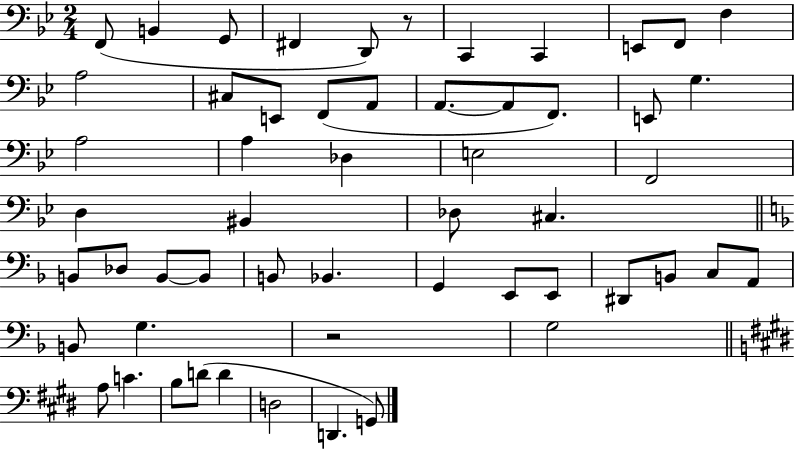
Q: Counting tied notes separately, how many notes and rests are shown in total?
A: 55